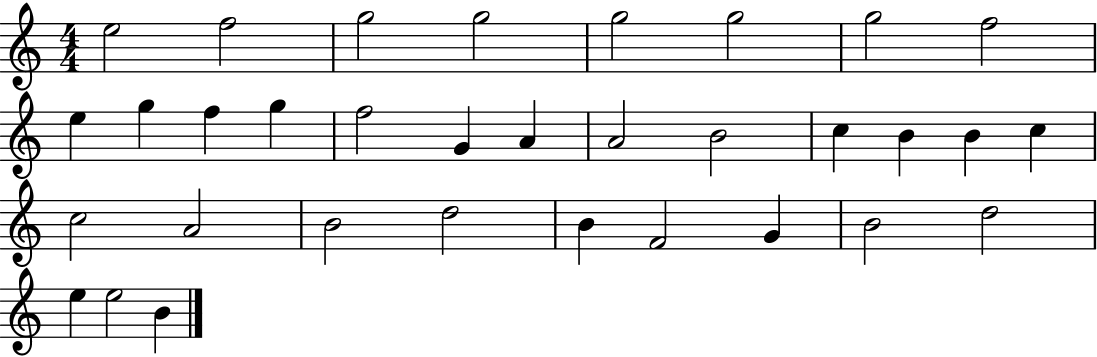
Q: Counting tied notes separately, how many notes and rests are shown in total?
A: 33